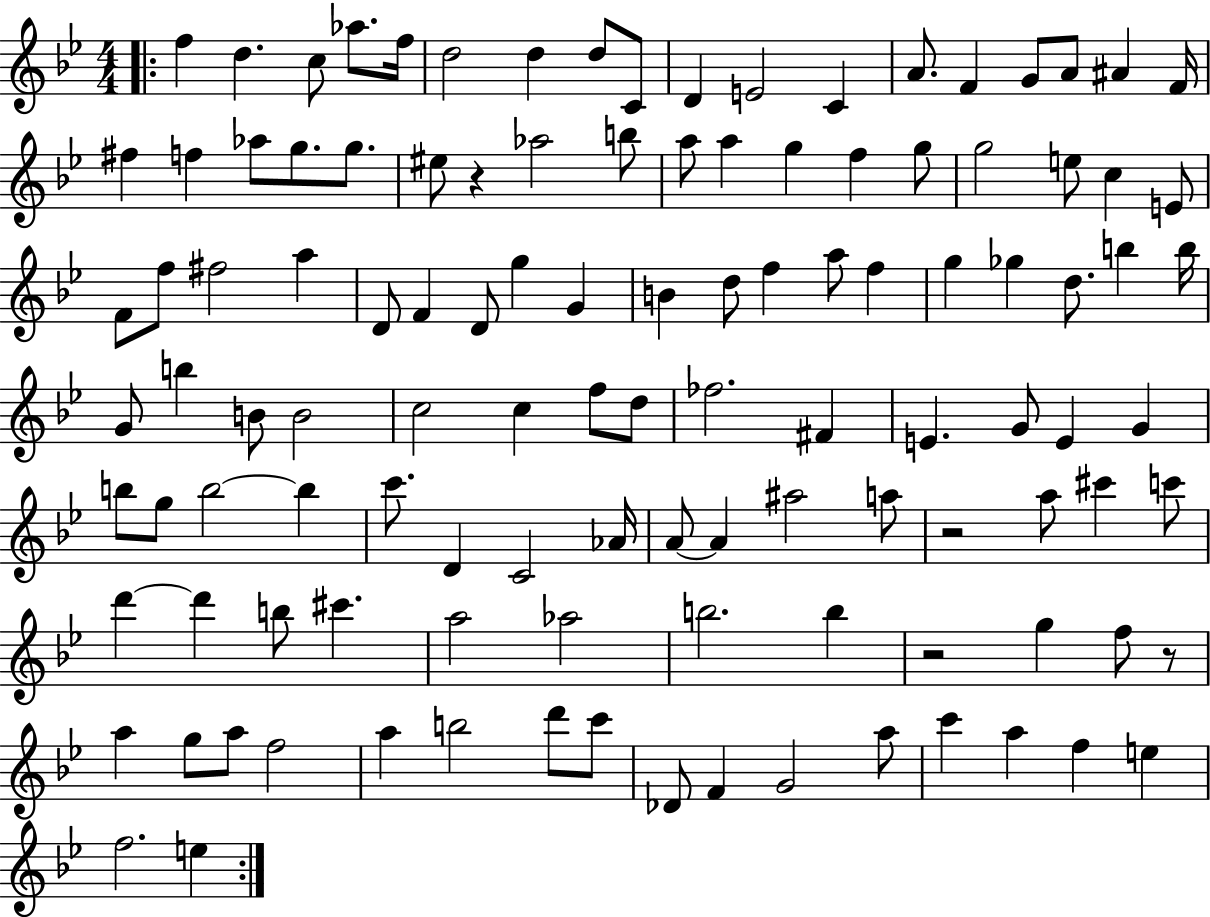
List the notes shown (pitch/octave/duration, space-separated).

F5/q D5/q. C5/e Ab5/e. F5/s D5/h D5/q D5/e C4/e D4/q E4/h C4/q A4/e. F4/q G4/e A4/e A#4/q F4/s F#5/q F5/q Ab5/e G5/e. G5/e. E#5/e R/q Ab5/h B5/e A5/e A5/q G5/q F5/q G5/e G5/h E5/e C5/q E4/e F4/e F5/e F#5/h A5/q D4/e F4/q D4/e G5/q G4/q B4/q D5/e F5/q A5/e F5/q G5/q Gb5/q D5/e. B5/q B5/s G4/e B5/q B4/e B4/h C5/h C5/q F5/e D5/e Fb5/h. F#4/q E4/q. G4/e E4/q G4/q B5/e G5/e B5/h B5/q C6/e. D4/q C4/h Ab4/s A4/e A4/q A#5/h A5/e R/h A5/e C#6/q C6/e D6/q D6/q B5/e C#6/q. A5/h Ab5/h B5/h. B5/q R/h G5/q F5/e R/e A5/q G5/e A5/e F5/h A5/q B5/h D6/e C6/e Db4/e F4/q G4/h A5/e C6/q A5/q F5/q E5/q F5/h. E5/q